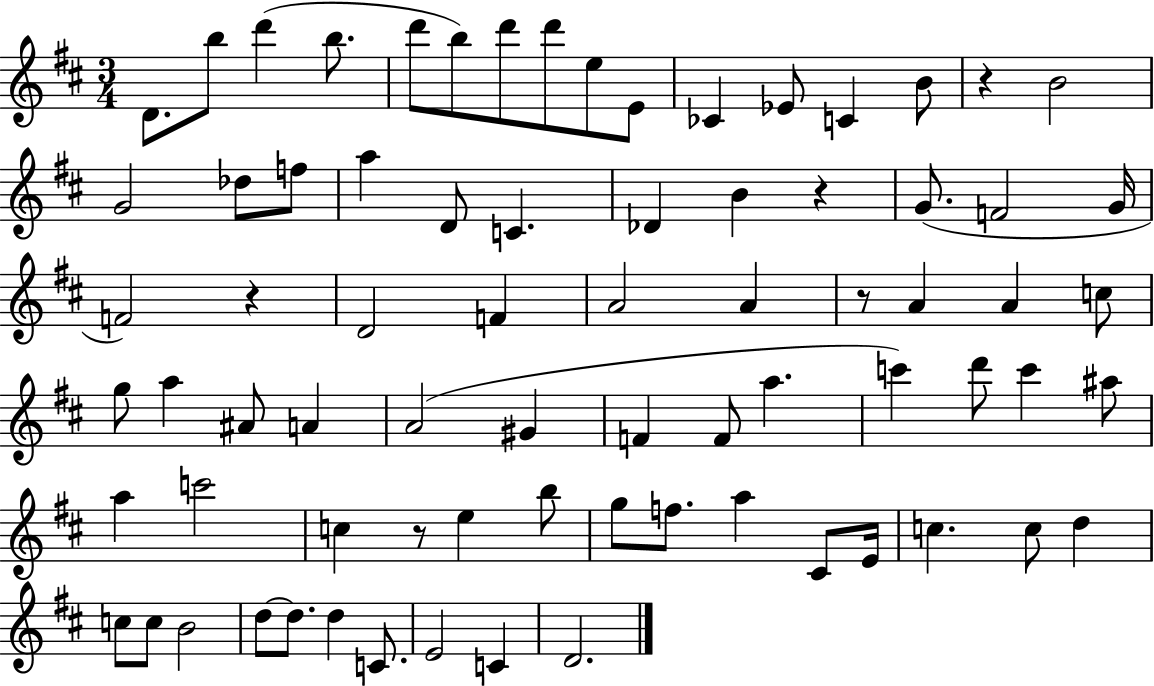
{
  \clef treble
  \numericTimeSignature
  \time 3/4
  \key d \major
  d'8. b''8 d'''4( b''8. | d'''8 b''8) d'''8 d'''8 e''8 e'8 | ces'4 ees'8 c'4 b'8 | r4 b'2 | \break g'2 des''8 f''8 | a''4 d'8 c'4. | des'4 b'4 r4 | g'8.( f'2 g'16 | \break f'2) r4 | d'2 f'4 | a'2 a'4 | r8 a'4 a'4 c''8 | \break g''8 a''4 ais'8 a'4 | a'2( gis'4 | f'4 f'8 a''4. | c'''4) d'''8 c'''4 ais''8 | \break a''4 c'''2 | c''4 r8 e''4 b''8 | g''8 f''8. a''4 cis'8 e'16 | c''4. c''8 d''4 | \break c''8 c''8 b'2 | d''8~ d''8. d''4 c'8. | e'2 c'4 | d'2. | \break \bar "|."
}